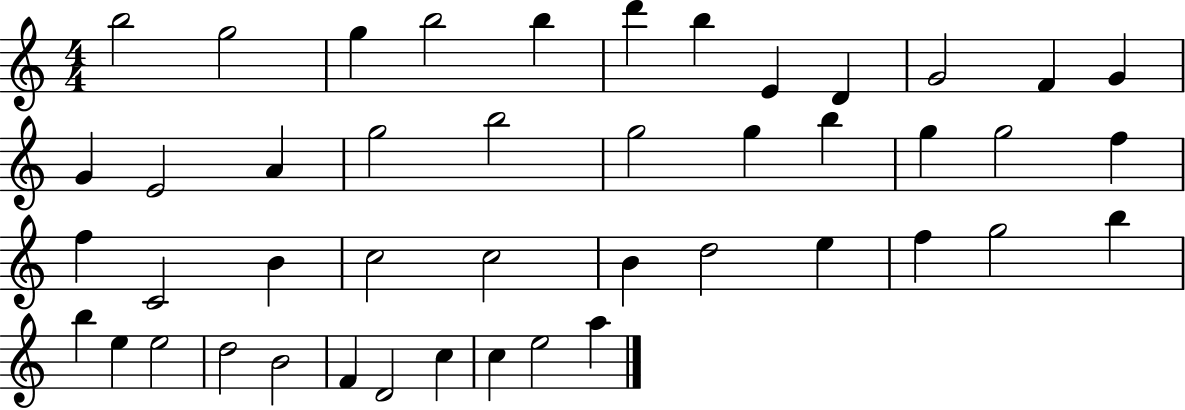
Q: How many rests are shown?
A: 0